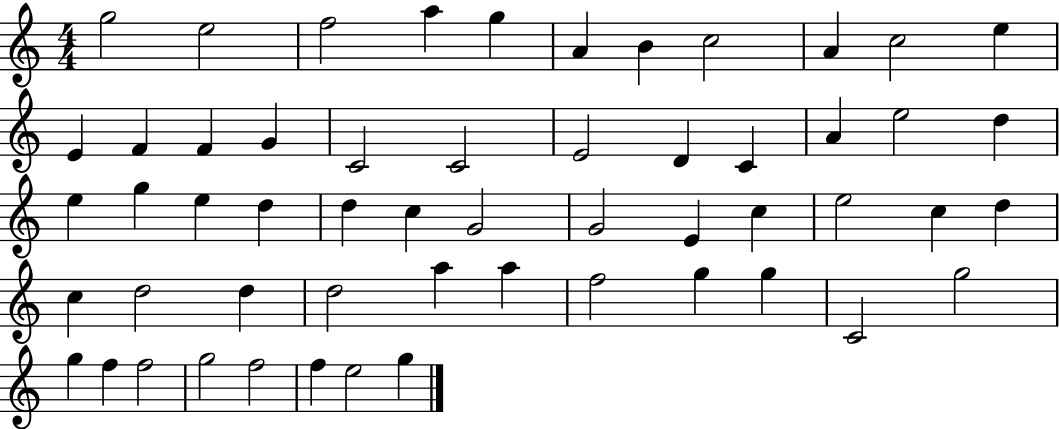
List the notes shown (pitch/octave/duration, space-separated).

G5/h E5/h F5/h A5/q G5/q A4/q B4/q C5/h A4/q C5/h E5/q E4/q F4/q F4/q G4/q C4/h C4/h E4/h D4/q C4/q A4/q E5/h D5/q E5/q G5/q E5/q D5/q D5/q C5/q G4/h G4/h E4/q C5/q E5/h C5/q D5/q C5/q D5/h D5/q D5/h A5/q A5/q F5/h G5/q G5/q C4/h G5/h G5/q F5/q F5/h G5/h F5/h F5/q E5/h G5/q